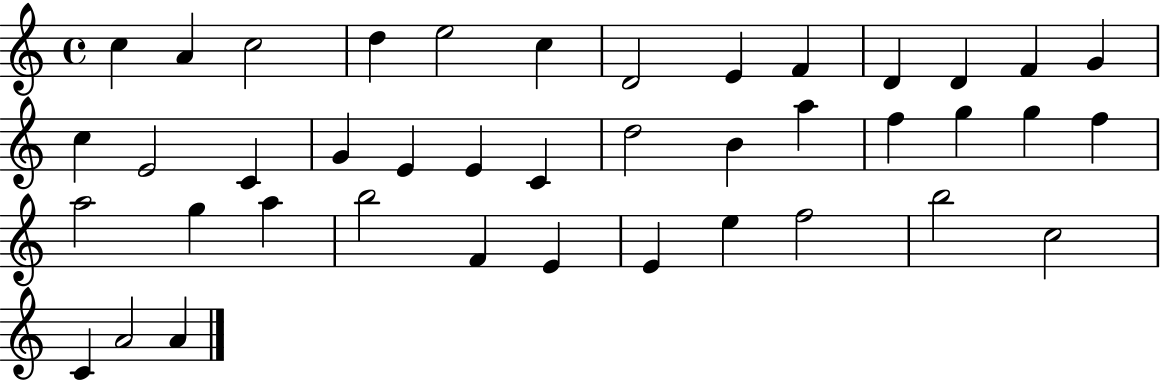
C5/q A4/q C5/h D5/q E5/h C5/q D4/h E4/q F4/q D4/q D4/q F4/q G4/q C5/q E4/h C4/q G4/q E4/q E4/q C4/q D5/h B4/q A5/q F5/q G5/q G5/q F5/q A5/h G5/q A5/q B5/h F4/q E4/q E4/q E5/q F5/h B5/h C5/h C4/q A4/h A4/q